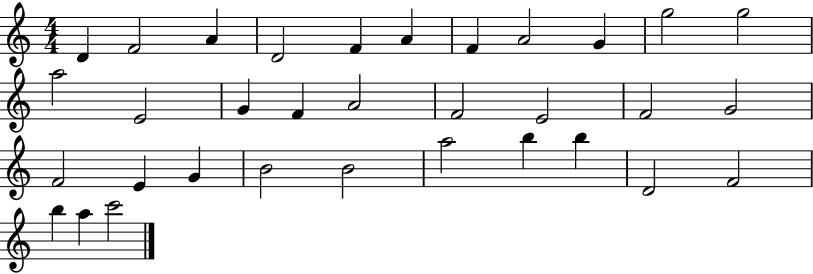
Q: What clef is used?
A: treble